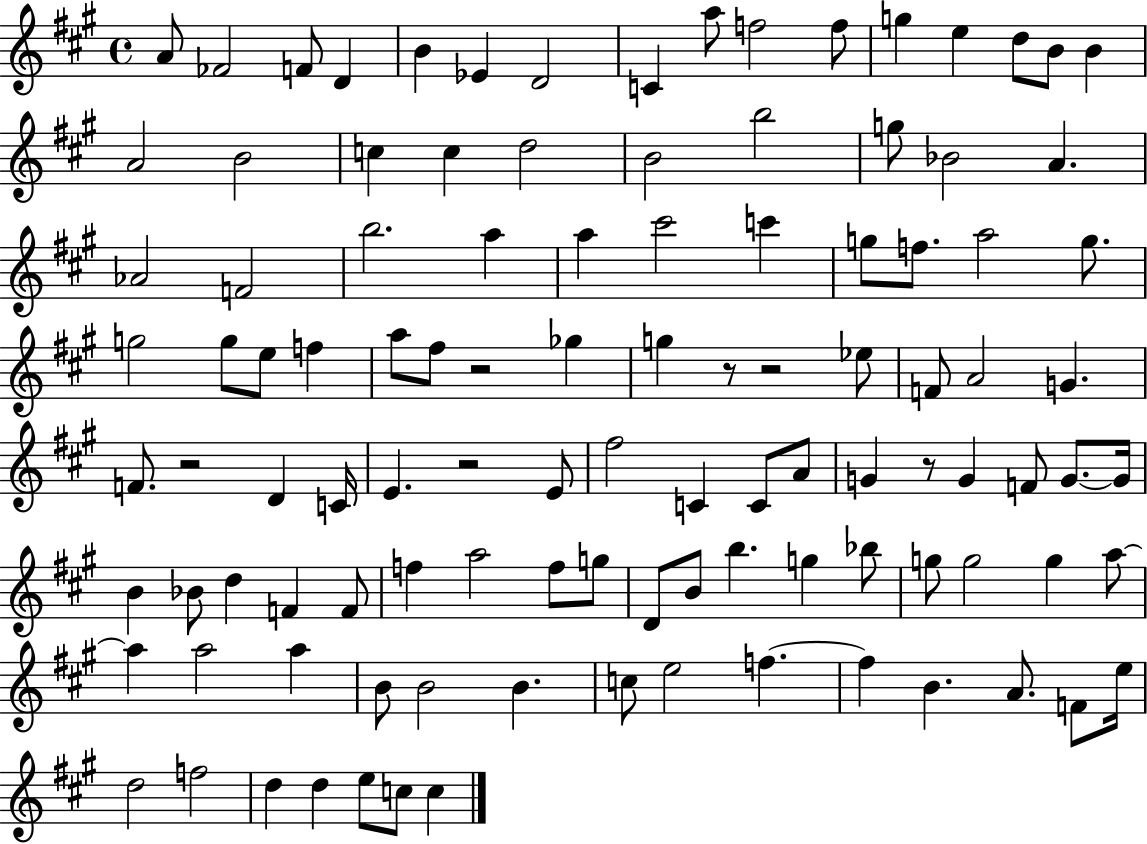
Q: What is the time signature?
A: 4/4